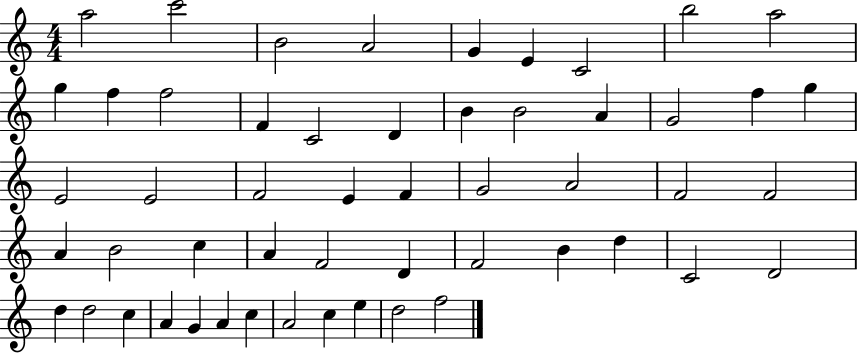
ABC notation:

X:1
T:
M:4/4
L:1/8
K:C
a4 c'4 | B4 A4 | G2 E2 C4 | b4 a4 |
g2 f2 f4 | F2 C4 D2 | B2 B4 A2 | G4 f2 g2 |
E4 E4 | F4 E2 F2 | G4 A4 | F4 F4 |
A2 B4 c2 | A2 F4 D2 | F4 B2 d2 | C4 D4 |
d2 d4 c2 | A2 G2 A2 c2 | A4 c2 e2 | d4 f4 |]